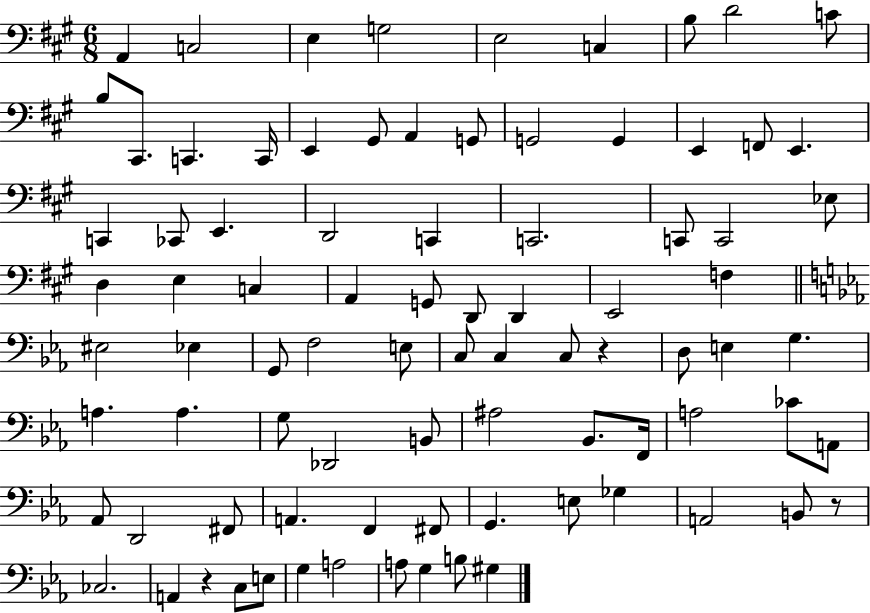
A2/q C3/h E3/q G3/h E3/h C3/q B3/e D4/h C4/e B3/e C#2/e. C2/q. C2/s E2/q G#2/e A2/q G2/e G2/h G2/q E2/q F2/e E2/q. C2/q Cb2/e E2/q. D2/h C2/q C2/h. C2/e C2/h Eb3/e D3/q E3/q C3/q A2/q G2/e D2/e D2/q E2/h F3/q E#3/h Eb3/q G2/e F3/h E3/e C3/e C3/q C3/e R/q D3/e E3/q G3/q. A3/q. A3/q. G3/e Db2/h B2/e A#3/h Bb2/e. F2/s A3/h Cb4/e A2/e Ab2/e D2/h F#2/e A2/q. F2/q F#2/e G2/q. E3/e Gb3/q A2/h B2/e R/e Cb3/h. A2/q R/q C3/e E3/e G3/q A3/h A3/e G3/q B3/e G#3/q